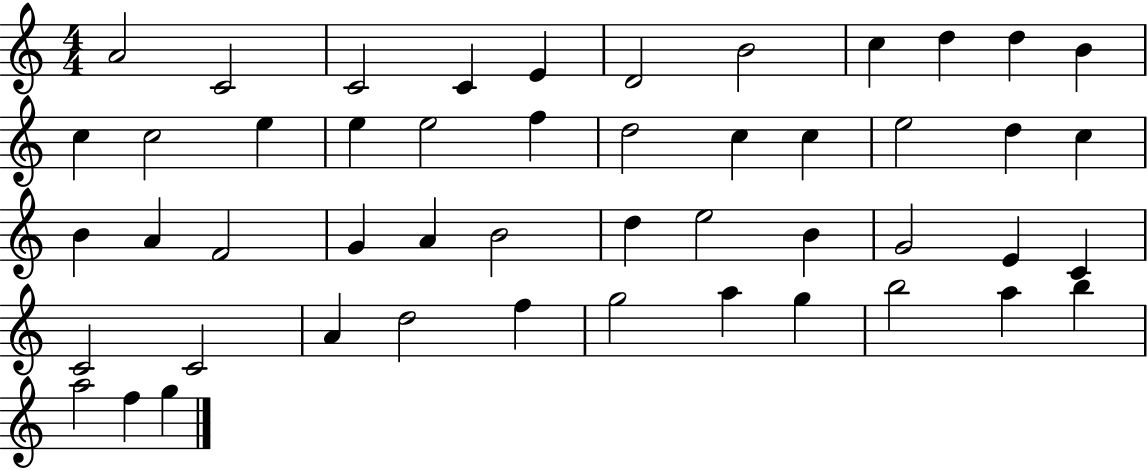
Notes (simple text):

A4/h C4/h C4/h C4/q E4/q D4/h B4/h C5/q D5/q D5/q B4/q C5/q C5/h E5/q E5/q E5/h F5/q D5/h C5/q C5/q E5/h D5/q C5/q B4/q A4/q F4/h G4/q A4/q B4/h D5/q E5/h B4/q G4/h E4/q C4/q C4/h C4/h A4/q D5/h F5/q G5/h A5/q G5/q B5/h A5/q B5/q A5/h F5/q G5/q